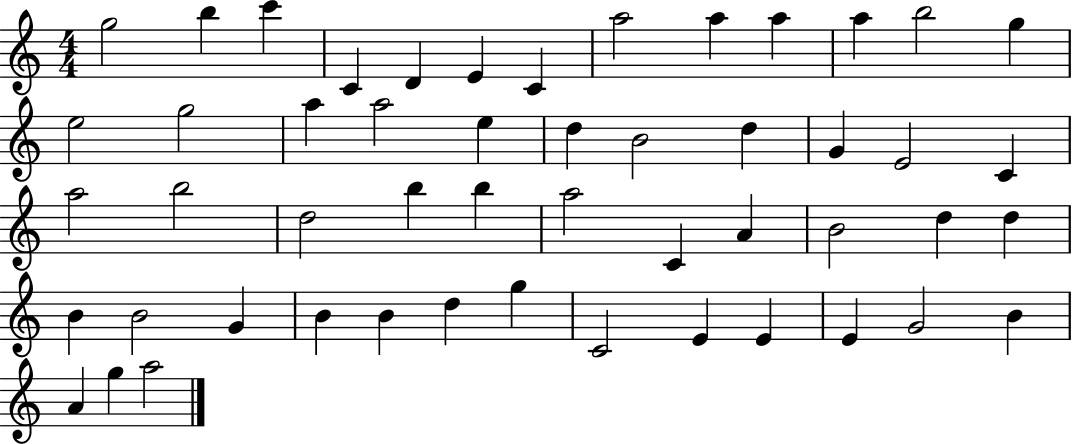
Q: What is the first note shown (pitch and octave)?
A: G5